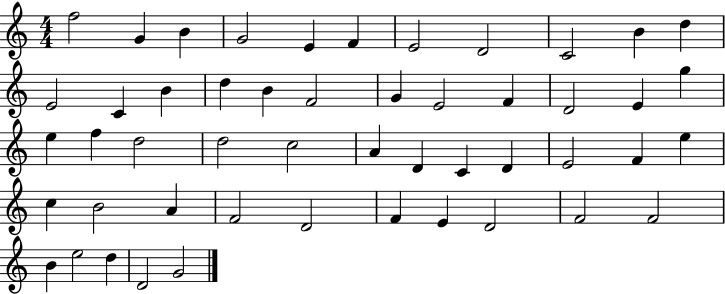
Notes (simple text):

F5/h G4/q B4/q G4/h E4/q F4/q E4/h D4/h C4/h B4/q D5/q E4/h C4/q B4/q D5/q B4/q F4/h G4/q E4/h F4/q D4/h E4/q G5/q E5/q F5/q D5/h D5/h C5/h A4/q D4/q C4/q D4/q E4/h F4/q E5/q C5/q B4/h A4/q F4/h D4/h F4/q E4/q D4/h F4/h F4/h B4/q E5/h D5/q D4/h G4/h